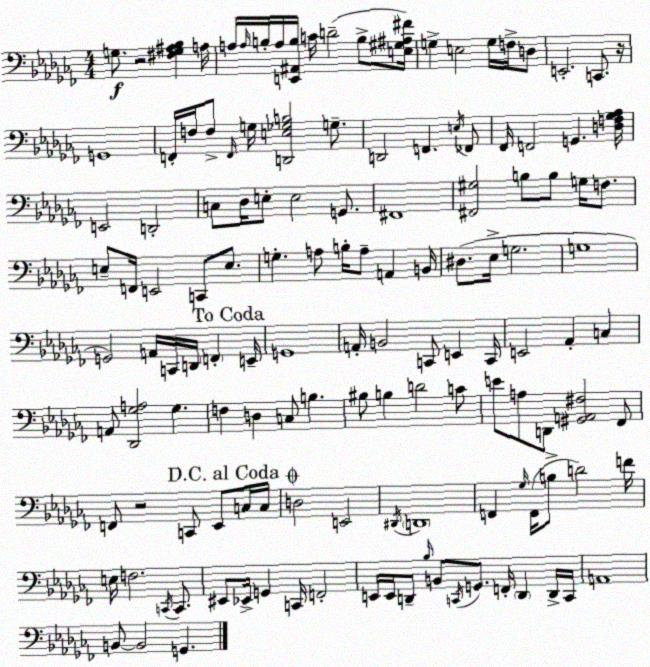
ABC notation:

X:1
T:
M:4/4
L:1/8
K:Abm clef=bass
!f!=G,3/2 z4 [^F,=G,^A,B,]2 =A,/2 | =A,/2 {=A,/2} .=B,/2 =A,/2 [=E,,^A,,=B,]/2 =C/2 (!tenuto!=D4 !accent!=B, [=E,^G,^A,^F]/2) | !accent!=G,2 =E,4 =G,/2 !accent!=F,/2 =D, | .=E,,6 =C,,3/2 z/2 |
=G,,8 | .=F,,/2 =F,/2 !accent!=F, {=F,,/2} =G,/2 [=D,,=E,_G,=B,]4 !tenuto!=G,3/2 | =D,,4 =F,,3 {/=E,/2} _F,, | F,,/2 =F,,4 =G,,3 [=D,=F,_G,A,]/2 |
=E,,4 .=D,,4 | =C, D,/2 .=E, =E,4 =G,,3/2 | ^F,,8 | [^F,,^G,]4 =B, =B, =G,/2 =F,3/2 |
!tenuto!=E, =F,,/2 =E,,4 =C,, =E,3/2 | .=G,3 =A, .=B,/2 !tenuto!=A, =A,,2 =B,,/2 | (^D,3/2 !accent!E,/2 =G,6 | =G,8 |
=G,,4) =A,,/2 =C,,/2 =D,,/2 .=F,,2 !tenuto!=E,,/2 "^To Coda"| =G,,8 | .=A,,/2 =B,,4 =C,, =E,,2 =C,,/2 | =E,,4 .A,,2 =C,2 |
=A,, [D,,G,=A,]4 G,3 | =F,2 =D,2 =C, =B,3 | ^B, =B,2 =D4 =C | =E =A, =D,, [^G,,=A,,^F,]4 _F,, |
=F,, z4 =C,, E,, =C,/2 =C,/2 "^D.C. al Coda"| !coda!=D,4 =E,,4 | {/^D,,/2} =D,,8 | =F,,2 {G,/2} (=F,,/2 !accent!=B, =D4) =F/2 |
=E,/2 =F,6 {/=C,,/2} =C,,3/2 | ^E,, !accent!_E,,/2 =G,,2 =C,,/2 .=F,,4 | =E,,/2 =E,,/2 !tenuto!=D,, {B,/2} =B,, {/=C,,/2} =G,,3/2 .=F,,/2 =D,,2 !accent!=D,,/2 =C,,/2 | =A,,8 |
=B,,- =B,,4 =G,,3 |]